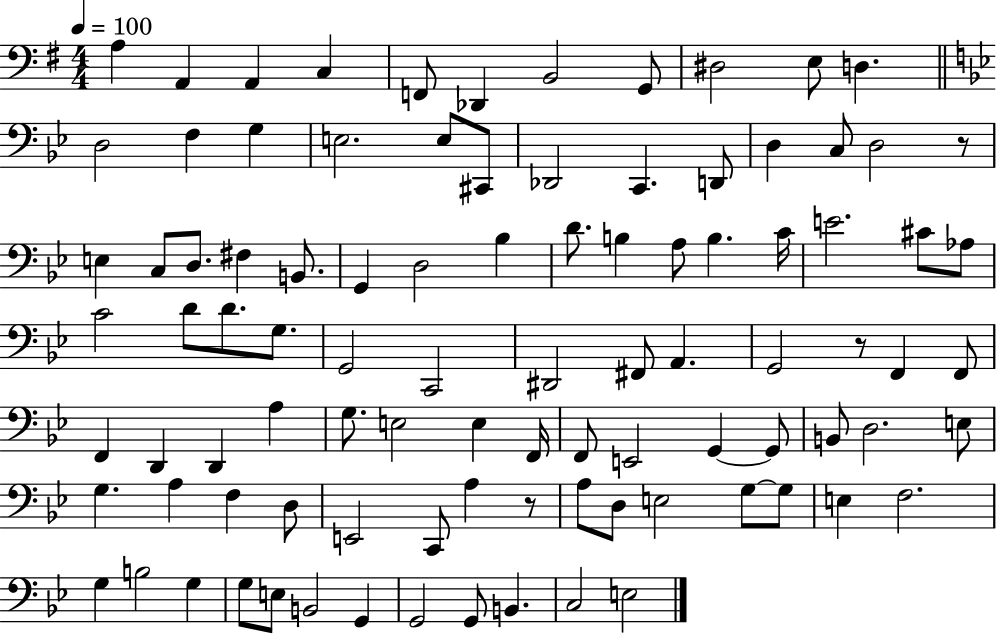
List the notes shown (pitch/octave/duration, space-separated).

A3/q A2/q A2/q C3/q F2/e Db2/q B2/h G2/e D#3/h E3/e D3/q. D3/h F3/q G3/q E3/h. E3/e C#2/e Db2/h C2/q. D2/e D3/q C3/e D3/h R/e E3/q C3/e D3/e. F#3/q B2/e. G2/q D3/h Bb3/q D4/e. B3/q A3/e B3/q. C4/s E4/h. C#4/e Ab3/e C4/h D4/e D4/e. G3/e. G2/h C2/h D#2/h F#2/e A2/q. G2/h R/e F2/q F2/e F2/q D2/q D2/q A3/q G3/e. E3/h E3/q F2/s F2/e E2/h G2/q G2/e B2/e D3/h. E3/e G3/q. A3/q F3/q D3/e E2/h C2/e A3/q R/e A3/e D3/e E3/h G3/e G3/e E3/q F3/h. G3/q B3/h G3/q G3/e E3/e B2/h G2/q G2/h G2/e B2/q. C3/h E3/h